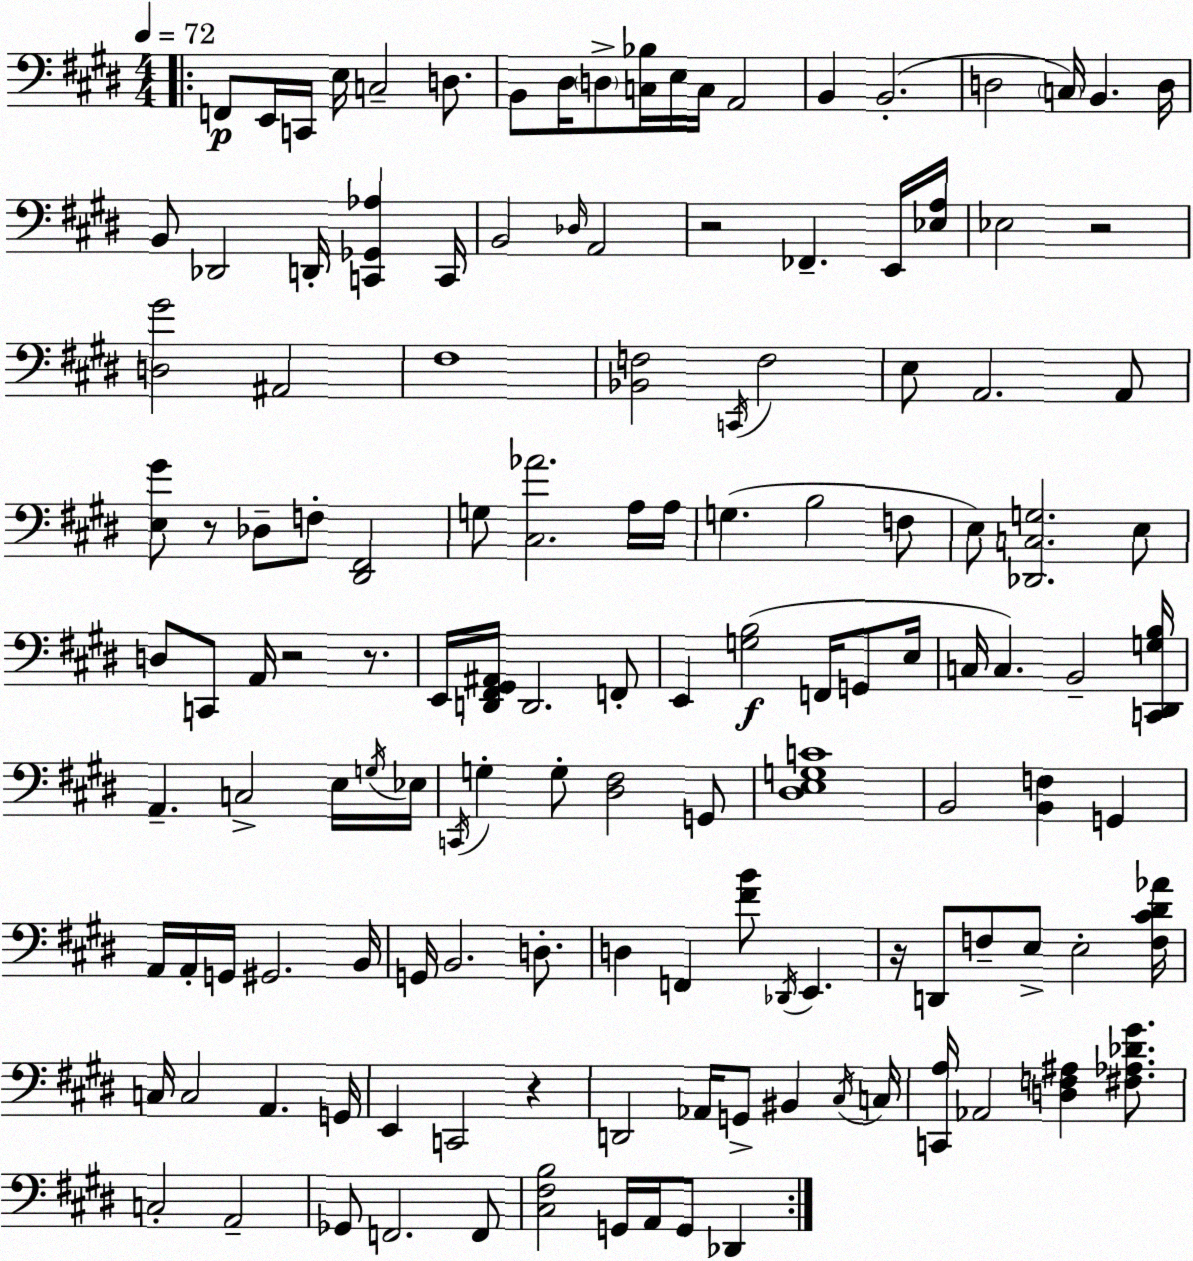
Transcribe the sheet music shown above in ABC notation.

X:1
T:
M:4/4
L:1/8
Q:1/4=72
K:E clef=bass
|: !p!=F,, E,,/2 =C,,/2 E,/2 !tenuto!=C,4 =D,3/2 | B,, D,/2 !accent!=D, [=C,_B,]/2 E,/2 =C,/2 A,,4 | B,,2 (.B,,6 | =D,4 =C,/2) B,,3 =D,/2 |
B,, _D,,4 .=D,,/2 [=C,,_G,,_A,]2 =C,,/2 | B,,4 {_D,/2} A,,4 | z4 !tenuto!_F,,3 E,,/2 [_E,A,]/2 | _E,4 z4 |
[=D,G]4 ^A,,4 | F,8 | [_B,,=F,]4 {/=C,,/2} =F,4 | E, A,,6 A,, |
[E,G] z !tenuto!_D, .=F, [^D,,^F,,]4 | =G, [C,_A]6 =A,/2 =A,/2 | (=G,3 B,4 =F, | E,) [_D,,=C,=G,]6 E, |
=D, =C,, A,,/2 z4 z3/2 | E,,/2 [=D,,F,,G,,^A,,]/2 =D,,6 .=F,, | E,,2 (!f![=G,B,]4 =F,,/2 =G,, E,/2 | =C,/2 =C,3) !tenuto!B,,4 [=C,,D,,=G,B,]/2 |
!tenuto!A,,3 !accent!=C,4 E,/2 {/=G,/2} _E,/2 | {/=C,,/2} .=G,2 .=G, [D,F,]4 =G,, | [D,E,=G,=C]8 | B,,4 [B,,=F,]2 =G,,2 |
A,,/2 .A,,/2 =G,,/2 ^G,,6 B,,/2 | =G,,/2 B,,6 .=D,3/2 | =D,2 =F,,2 [^FB] {/_D,,/2} E,,3 | z/2 =D,, !tenuto!=F, !accent!E, .E,4 [=F,C^D_A]/2 |
=C,/2 =C,4 A,,3 =G,,/2 | E,,2 =C,,4 z2 | =D,,4 _A,,/2 !accent!=G,, ^B,,2 {/C,/2} =C,/2 | [=C,,A,]/2 _A,,4 [=D,=F,^A,]2 [^F,_A,_DG]3/2 |
.=C,4 !tenuto!A,,4 | _G,, =F,,6 =F,, | [C,F,B,]4 =G,,/2 A,,/2 =G,, _D,,2 :|